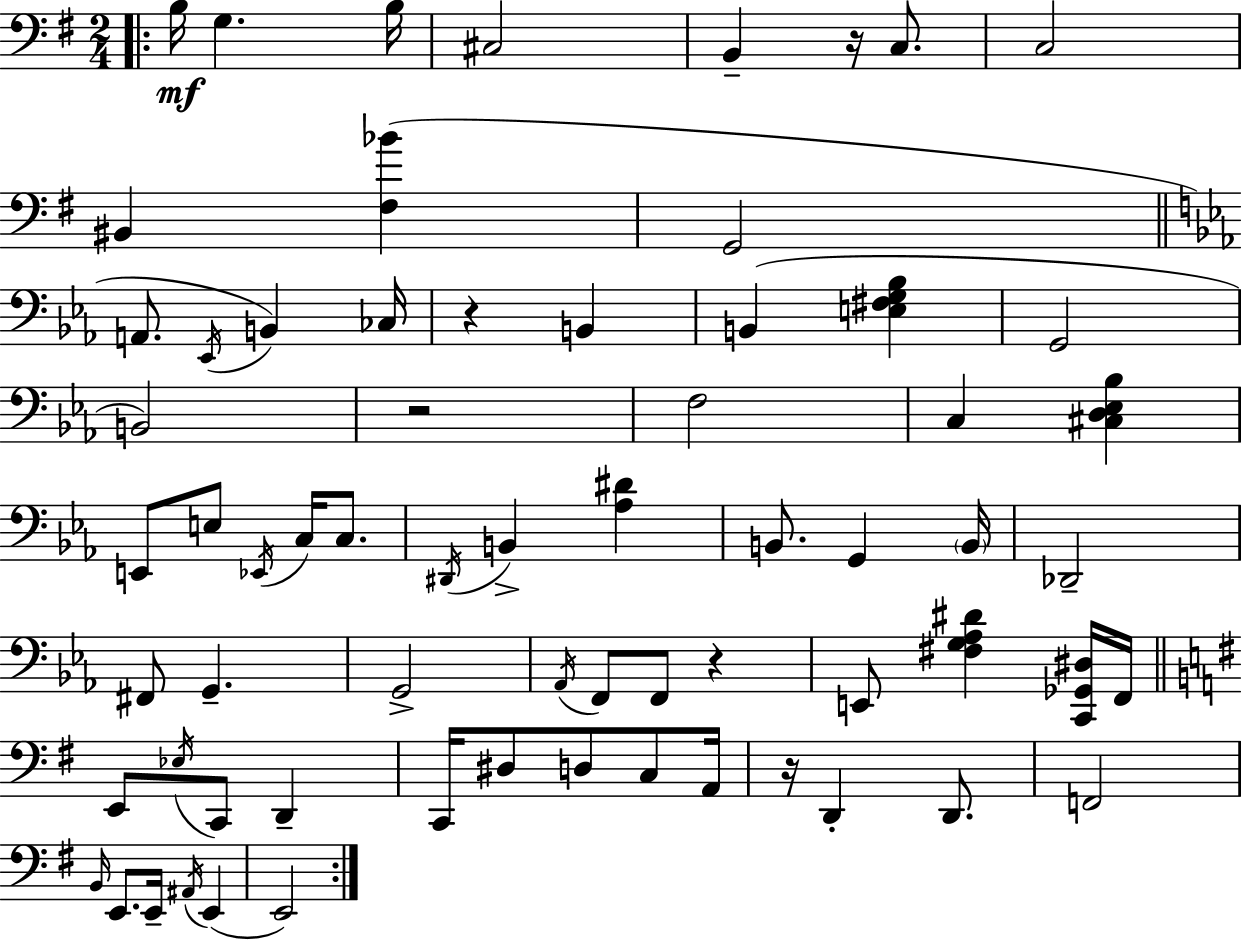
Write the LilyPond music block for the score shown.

{
  \clef bass
  \numericTimeSignature
  \time 2/4
  \key g \major
  \repeat volta 2 { \bar ".|:" b16\mf g4. b16 | cis2 | b,4-- r16 c8. | c2 | \break bis,4 <fis bes'>4( | g,2 | \bar "||" \break \key c \minor a,8. \acciaccatura { ees,16 } b,4) ces16 | r4 b,4 | b,4( <e fis g bes>4 | g,2 | \break b,2) | r2 | f2 | c4 <cis d ees bes>4 | \break e,8 e8 \acciaccatura { ees,16 } c16 c8. | \acciaccatura { dis,16 } b,4-> <aes dis'>4 | b,8. g,4 \parenthesize b,16 | des,2-- | \break fis,8 g,4.-- | g,2-> | \acciaccatura { aes,16 } f,8 f,8 r4 | e,8 <fis g aes dis'>4 <c, ges, dis>16 f,16 | \break \bar "||" \break \key g \major e,8 \acciaccatura { ees16 } c,8 d,4-- | c,16 dis8 d8 c8 a,16 | r16 d,4-. d,8. | f,2 | \break \grace { b,16 } e,8. e,16-- \acciaccatura { ais,16 }( e,4 | e,2) | }
}